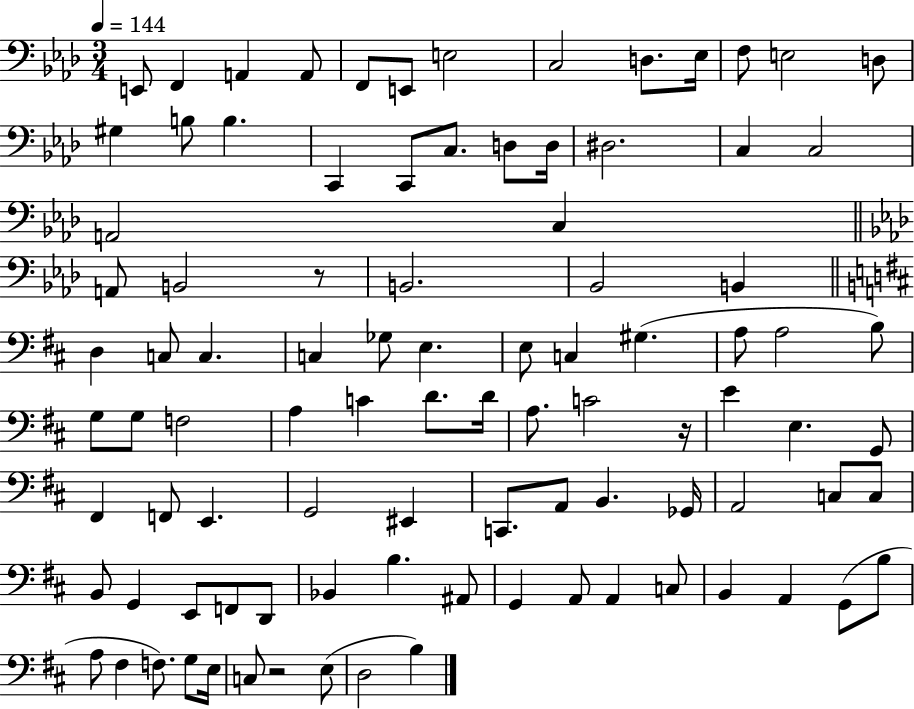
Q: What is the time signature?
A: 3/4